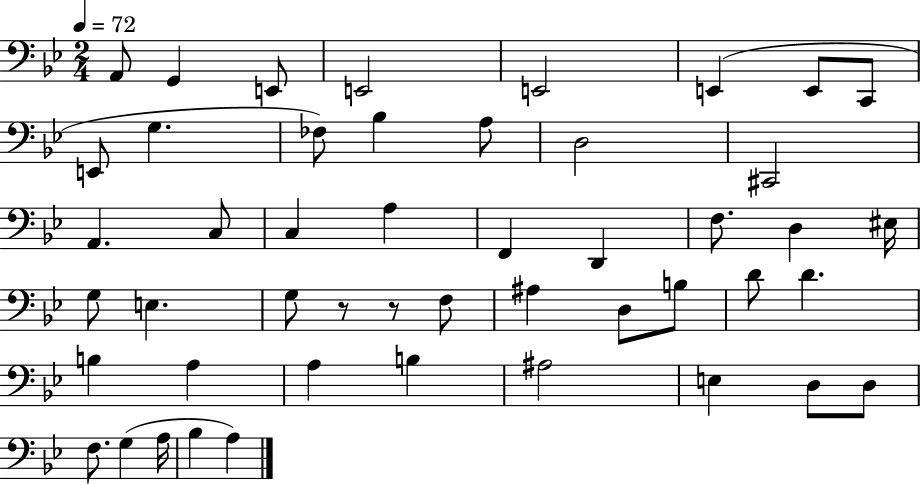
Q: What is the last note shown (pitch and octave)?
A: A3